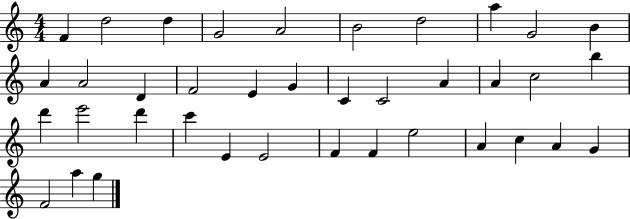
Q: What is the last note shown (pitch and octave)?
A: G5